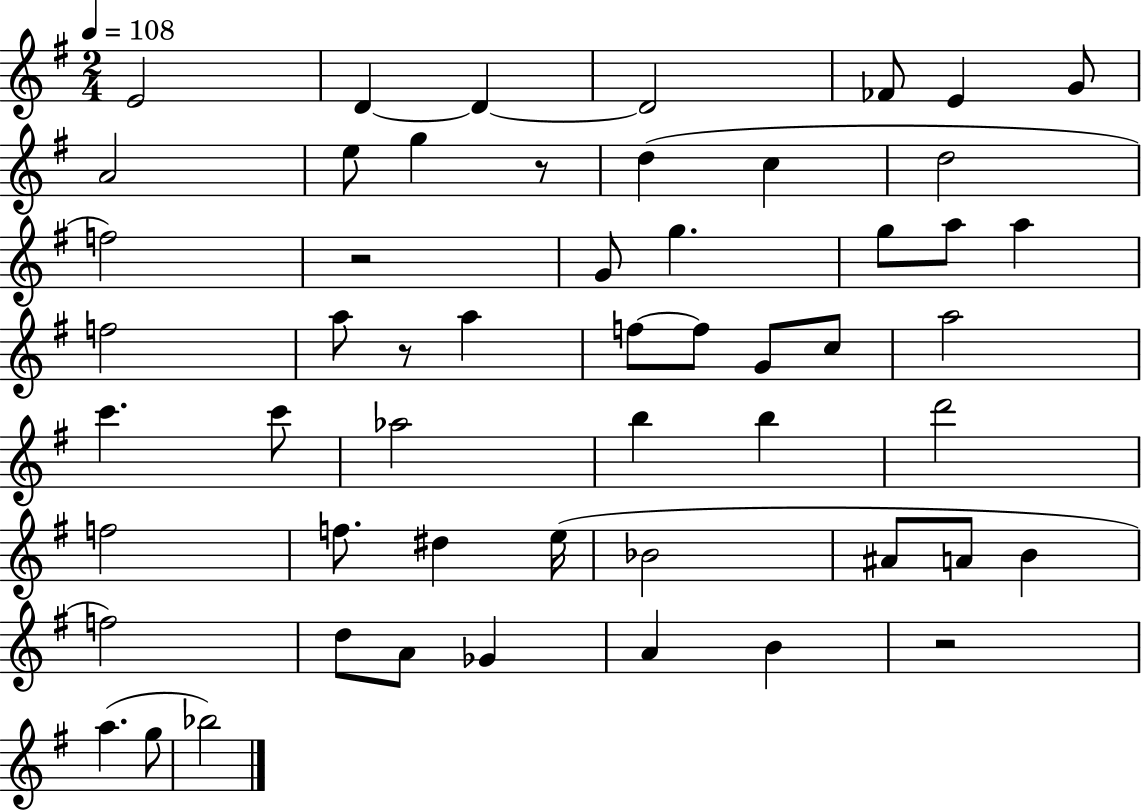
X:1
T:
M:2/4
L:1/8
Q:1/4=108
K:G
E4 | D2- D2- | D4 | _F E2 G |
A4 | e g2 z | (d2 c2 | d4 |
=f4) | z4 | G g3 | g a a2 |
=f4 | a z a2 | =f- =f G c | a4 |
c'3 c' | _a4 | b2 b2 | d'4 |
=f4 | =f3/2 ^d2 (e/2 | _B4 | ^A =A B2 |
=f4) | d A _G2 | A2 B2 | z4 |
(a3 g | _b4) |]